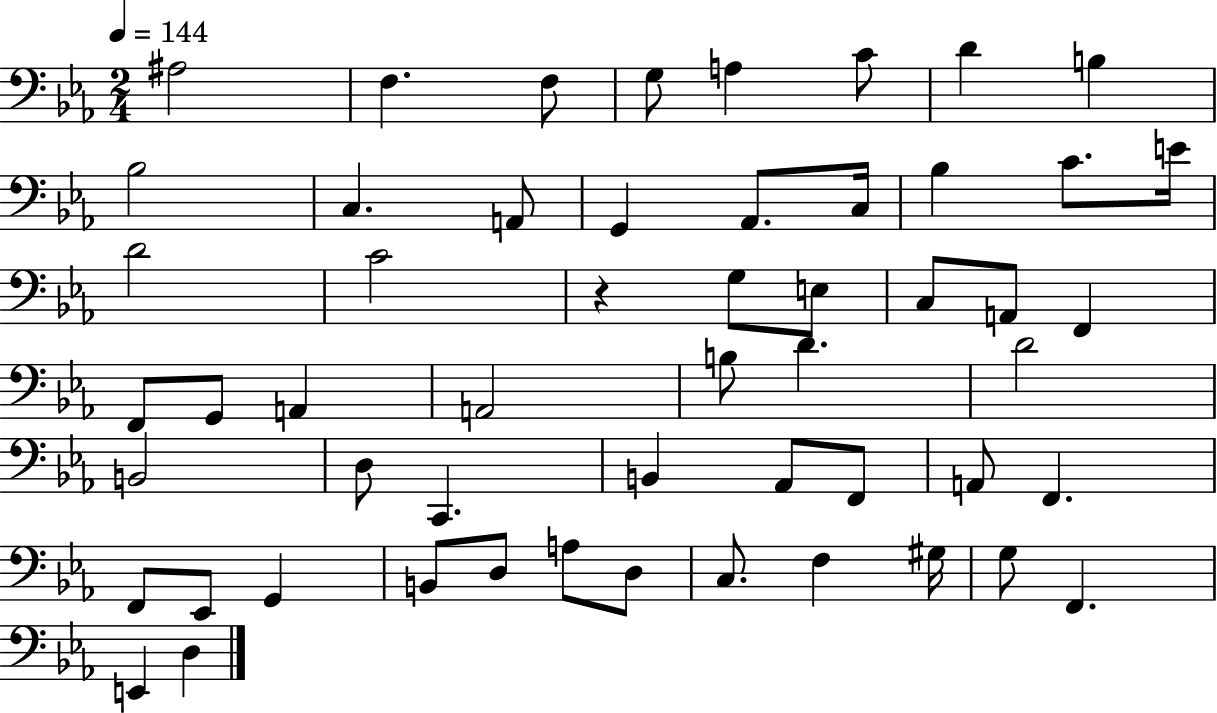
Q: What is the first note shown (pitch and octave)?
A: A#3